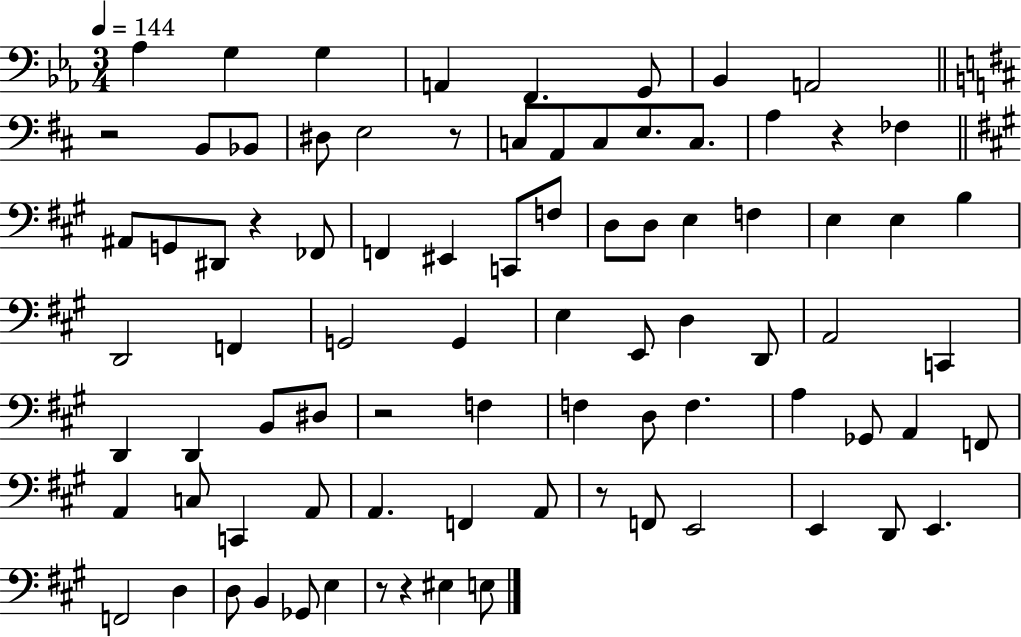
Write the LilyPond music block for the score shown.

{
  \clef bass
  \numericTimeSignature
  \time 3/4
  \key ees \major
  \tempo 4 = 144
  aes4 g4 g4 | a,4 f,4. g,8 | bes,4 a,2 | \bar "||" \break \key b \minor r2 b,8 bes,8 | dis8 e2 r8 | c8 a,8 c8 e8. c8. | a4 r4 fes4 | \break \bar "||" \break \key a \major ais,8 g,8 dis,8 r4 fes,8 | f,4 eis,4 c,8 f8 | d8 d8 e4 f4 | e4 e4 b4 | \break d,2 f,4 | g,2 g,4 | e4 e,8 d4 d,8 | a,2 c,4 | \break d,4 d,4 b,8 dis8 | r2 f4 | f4 d8 f4. | a4 ges,8 a,4 f,8 | \break a,4 c8 c,4 a,8 | a,4. f,4 a,8 | r8 f,8 e,2 | e,4 d,8 e,4. | \break f,2 d4 | d8 b,4 ges,8 e4 | r8 r4 eis4 e8 | \bar "|."
}